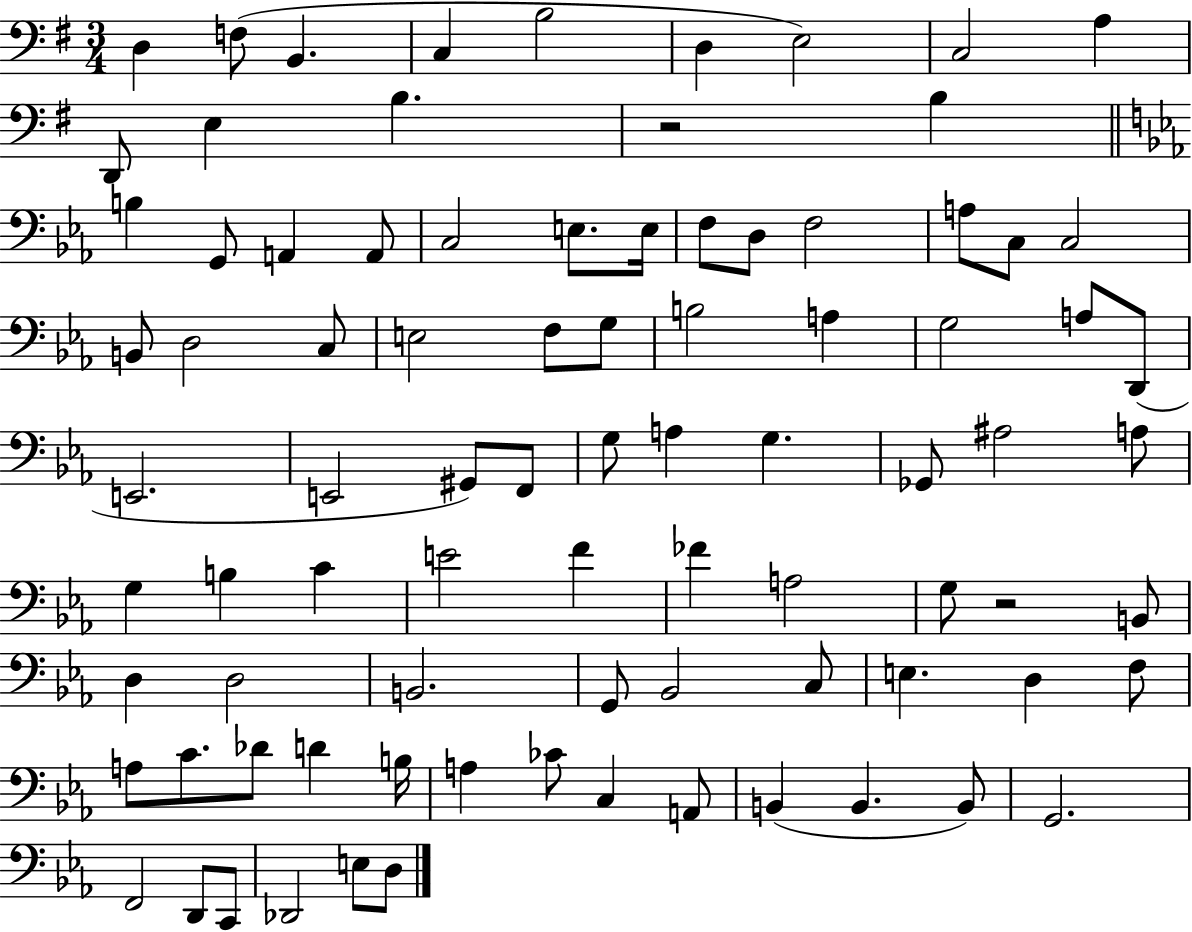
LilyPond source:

{
  \clef bass
  \numericTimeSignature
  \time 3/4
  \key g \major
  d4 f8( b,4. | c4 b2 | d4 e2) | c2 a4 | \break d,8 e4 b4. | r2 b4 | \bar "||" \break \key ees \major b4 g,8 a,4 a,8 | c2 e8. e16 | f8 d8 f2 | a8 c8 c2 | \break b,8 d2 c8 | e2 f8 g8 | b2 a4 | g2 a8 d,8( | \break e,2. | e,2 gis,8) f,8 | g8 a4 g4. | ges,8 ais2 a8 | \break g4 b4 c'4 | e'2 f'4 | fes'4 a2 | g8 r2 b,8 | \break d4 d2 | b,2. | g,8 bes,2 c8 | e4. d4 f8 | \break a8 c'8. des'8 d'4 b16 | a4 ces'8 c4 a,8 | b,4( b,4. b,8) | g,2. | \break f,2 d,8 c,8 | des,2 e8 d8 | \bar "|."
}